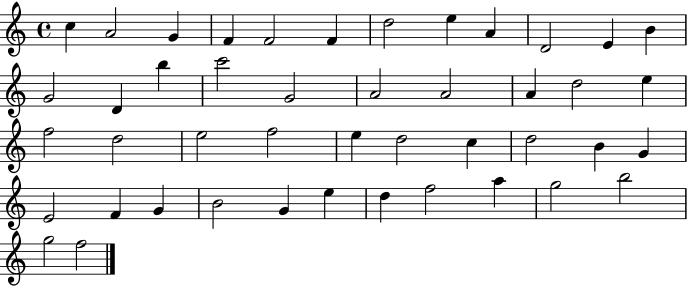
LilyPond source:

{
  \clef treble
  \time 4/4
  \defaultTimeSignature
  \key c \major
  c''4 a'2 g'4 | f'4 f'2 f'4 | d''2 e''4 a'4 | d'2 e'4 b'4 | \break g'2 d'4 b''4 | c'''2 g'2 | a'2 a'2 | a'4 d''2 e''4 | \break f''2 d''2 | e''2 f''2 | e''4 d''2 c''4 | d''2 b'4 g'4 | \break e'2 f'4 g'4 | b'2 g'4 e''4 | d''4 f''2 a''4 | g''2 b''2 | \break g''2 f''2 | \bar "|."
}